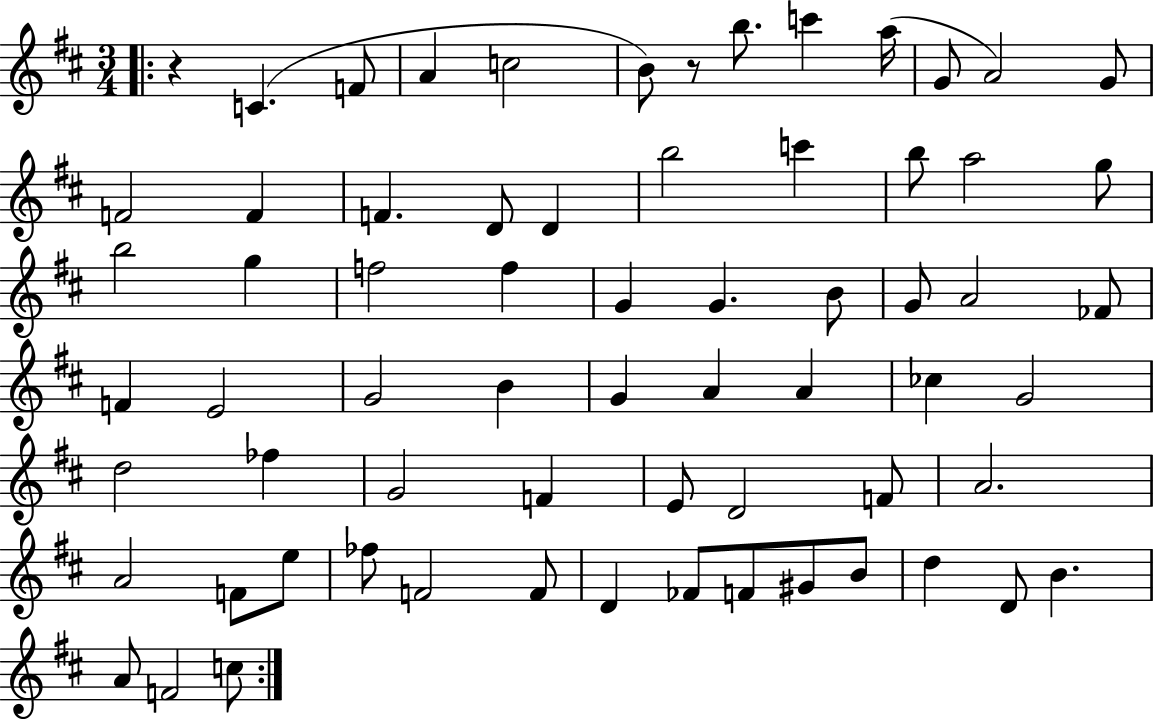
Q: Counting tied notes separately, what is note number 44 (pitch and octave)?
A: F4